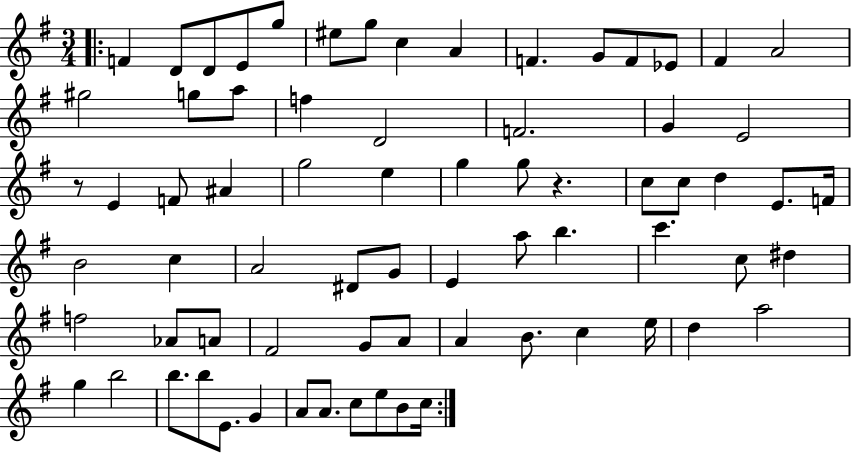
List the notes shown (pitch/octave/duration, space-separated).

F4/q D4/e D4/e E4/e G5/e E#5/e G5/e C5/q A4/q F4/q. G4/e F4/e Eb4/e F#4/q A4/h G#5/h G5/e A5/e F5/q D4/h F4/h. G4/q E4/h R/e E4/q F4/e A#4/q G5/h E5/q G5/q G5/e R/q. C5/e C5/e D5/q E4/e. F4/s B4/h C5/q A4/h D#4/e G4/e E4/q A5/e B5/q. C6/q. C5/e D#5/q F5/h Ab4/e A4/e F#4/h G4/e A4/e A4/q B4/e. C5/q E5/s D5/q A5/h G5/q B5/h B5/e. B5/e E4/e. G4/q A4/e A4/e. C5/e E5/e B4/e C5/s